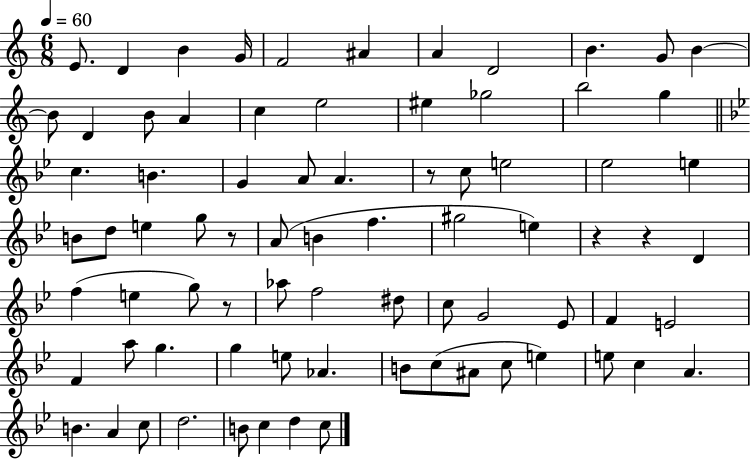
{
  \clef treble
  \numericTimeSignature
  \time 6/8
  \key c \major
  \tempo 4 = 60
  e'8. d'4 b'4 g'16 | f'2 ais'4 | a'4 d'2 | b'4. g'8 b'4~ | \break b'8 d'4 b'8 a'4 | c''4 e''2 | eis''4 ges''2 | b''2 g''4 | \break \bar "||" \break \key bes \major c''4. b'4. | g'4 a'8 a'4. | r8 c''8 e''2 | ees''2 e''4 | \break b'8 d''8 e''4 g''8 r8 | a'8( b'4 f''4. | gis''2 e''4) | r4 r4 d'4 | \break f''4( e''4 g''8) r8 | aes''8 f''2 dis''8 | c''8 g'2 ees'8 | f'4 e'2 | \break f'4 a''8 g''4. | g''4 e''8 aes'4. | b'8 c''8( ais'8 c''8 e''4) | e''8 c''4 a'4. | \break b'4. a'4 c''8 | d''2. | b'8 c''4 d''4 c''8 | \bar "|."
}